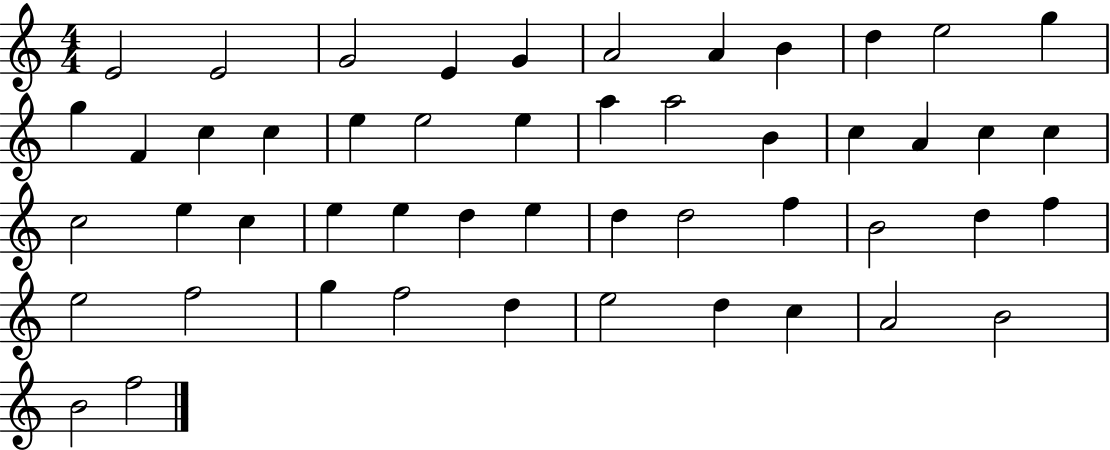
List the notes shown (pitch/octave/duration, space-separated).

E4/h E4/h G4/h E4/q G4/q A4/h A4/q B4/q D5/q E5/h G5/q G5/q F4/q C5/q C5/q E5/q E5/h E5/q A5/q A5/h B4/q C5/q A4/q C5/q C5/q C5/h E5/q C5/q E5/q E5/q D5/q E5/q D5/q D5/h F5/q B4/h D5/q F5/q E5/h F5/h G5/q F5/h D5/q E5/h D5/q C5/q A4/h B4/h B4/h F5/h